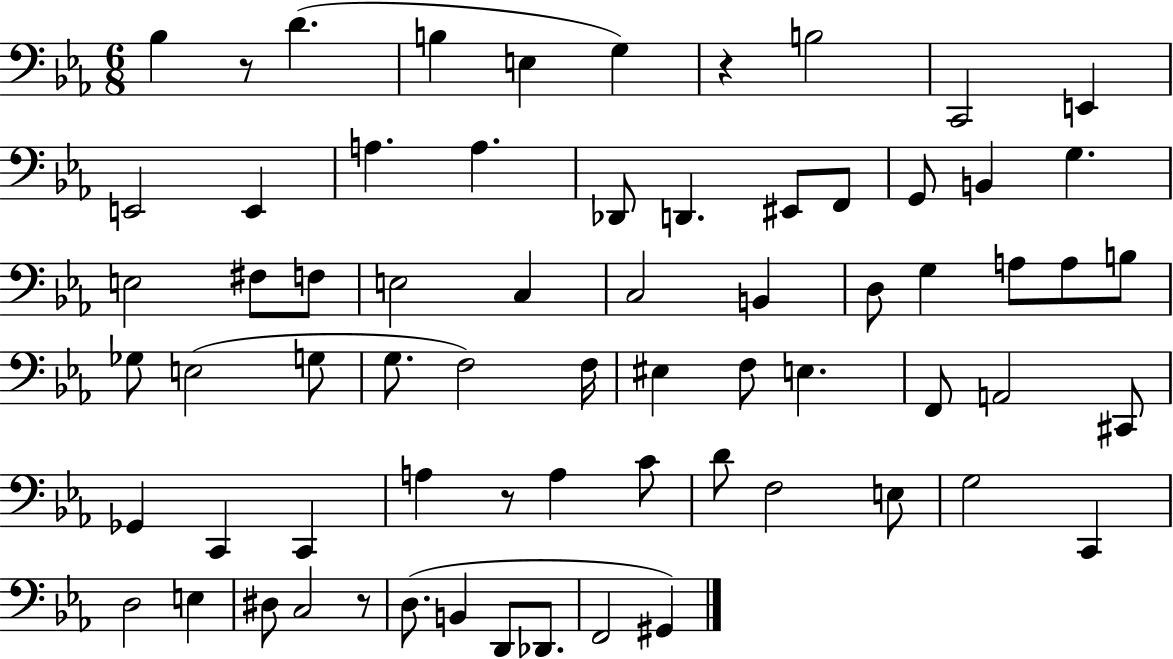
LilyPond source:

{
  \clef bass
  \numericTimeSignature
  \time 6/8
  \key ees \major
  bes4 r8 d'4.( | b4 e4 g4) | r4 b2 | c,2 e,4 | \break e,2 e,4 | a4. a4. | des,8 d,4. eis,8 f,8 | g,8 b,4 g4. | \break e2 fis8 f8 | e2 c4 | c2 b,4 | d8 g4 a8 a8 b8 | \break ges8 e2( g8 | g8. f2) f16 | eis4 f8 e4. | f,8 a,2 cis,8 | \break ges,4 c,4 c,4 | a4 r8 a4 c'8 | d'8 f2 e8 | g2 c,4 | \break d2 e4 | dis8 c2 r8 | d8.( b,4 d,8 des,8. | f,2 gis,4) | \break \bar "|."
}